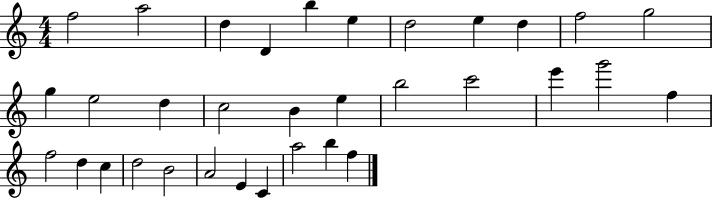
F5/h A5/h D5/q D4/q B5/q E5/q D5/h E5/q D5/q F5/h G5/h G5/q E5/h D5/q C5/h B4/q E5/q B5/h C6/h E6/q G6/h F5/q F5/h D5/q C5/q D5/h B4/h A4/h E4/q C4/q A5/h B5/q F5/q